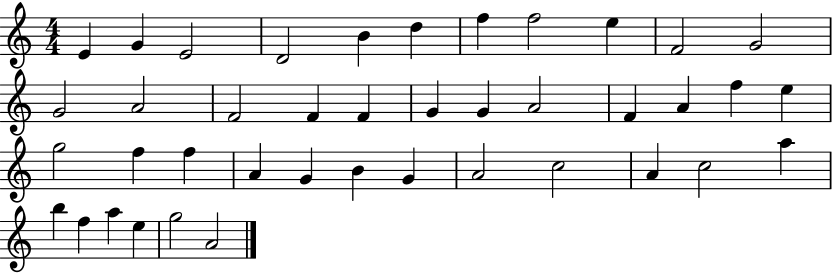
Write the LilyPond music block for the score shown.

{
  \clef treble
  \numericTimeSignature
  \time 4/4
  \key c \major
  e'4 g'4 e'2 | d'2 b'4 d''4 | f''4 f''2 e''4 | f'2 g'2 | \break g'2 a'2 | f'2 f'4 f'4 | g'4 g'4 a'2 | f'4 a'4 f''4 e''4 | \break g''2 f''4 f''4 | a'4 g'4 b'4 g'4 | a'2 c''2 | a'4 c''2 a''4 | \break b''4 f''4 a''4 e''4 | g''2 a'2 | \bar "|."
}